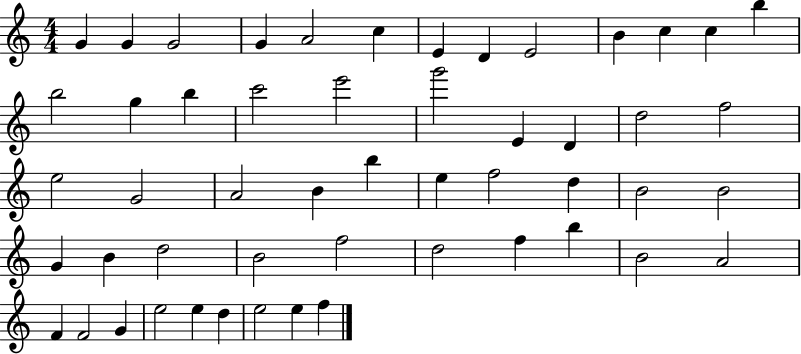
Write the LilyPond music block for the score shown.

{
  \clef treble
  \numericTimeSignature
  \time 4/4
  \key c \major
  g'4 g'4 g'2 | g'4 a'2 c''4 | e'4 d'4 e'2 | b'4 c''4 c''4 b''4 | \break b''2 g''4 b''4 | c'''2 e'''2 | g'''2 e'4 d'4 | d''2 f''2 | \break e''2 g'2 | a'2 b'4 b''4 | e''4 f''2 d''4 | b'2 b'2 | \break g'4 b'4 d''2 | b'2 f''2 | d''2 f''4 b''4 | b'2 a'2 | \break f'4 f'2 g'4 | e''2 e''4 d''4 | e''2 e''4 f''4 | \bar "|."
}